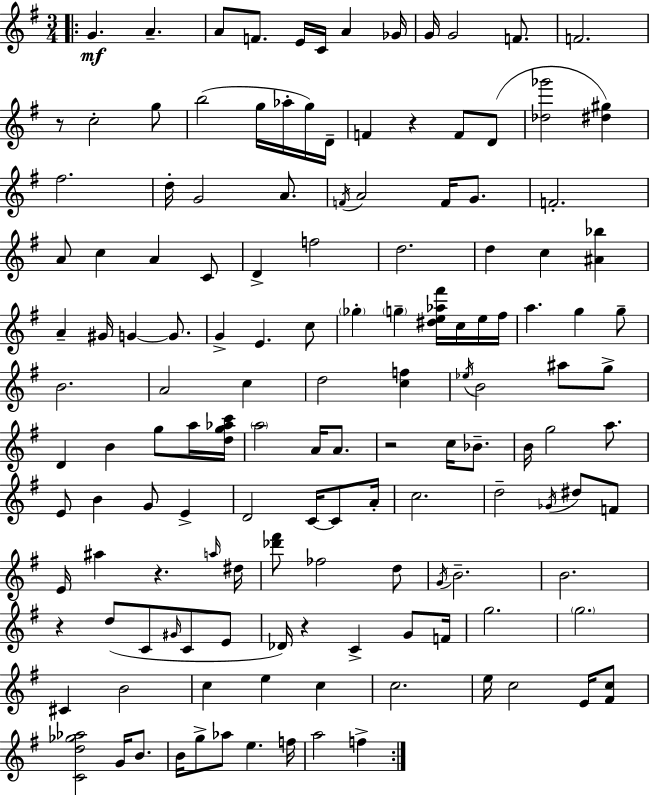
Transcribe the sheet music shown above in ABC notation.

X:1
T:
M:3/4
L:1/8
K:G
|: !mf!G3 !tenuto!A3 | A =F3/2 E/2 C/2 A2 _G/2 | G/2 G4 =F3/2 | =F6 |
z .c4 g | (b4 g/2 ._a/2 g/2) !tenuto!D/2 | =F2 z2 =F (D | [_d_g']4 [^d^g]2) |
f6 | .d/2 G4 A3/2 | {/=F/2} A4 =F/2 G3/2 | .=F6 |
A c2 A2 C | !accent!D2 =f4 | d6 | d2 c2 [^A_b]2 |
!tenuto!A2 ^G/2 =G2- =G3/2 | !accent!G2 E3 c | ._g2 !tenuto!=g2 [^de_af']/2 c/2 e/2 f/2 | a3 g2 !tenuto!g |
B6 | A4 c2 | d4 [c=f]2 | {/_e/2} B4 ^a !accent!g |
D2 B2 g a/2 [dg_ac']/2 | a4 A/2 A3/2 | z4 c/2 !tenuto!_B3/2 | B/2 g4 a3/2 |
E B2 G !accent!E2 | D4 C/2- C .A/2 | c6 | !tenuto!d4 {/_G/2} ^d =F |
E/2 ^a2 z3 {=a/2} ^d/2 | [_d'f'] _f4 =d | {/G/2} !tenuto!B6 | B6 |
z2 (d C {^G/2} C E | _D/2) z2 !accent!C2 G =F/2 | g6 | g6 |
^C2 B4 | c2 e2 c2 | c6 | e/2 c4 E/2 [Fc] |
[Cd_g_a]4 =G/2 B3/2 | B/2 !accent!g _a e3 =f/2 | a4 !accent!=f2 :|